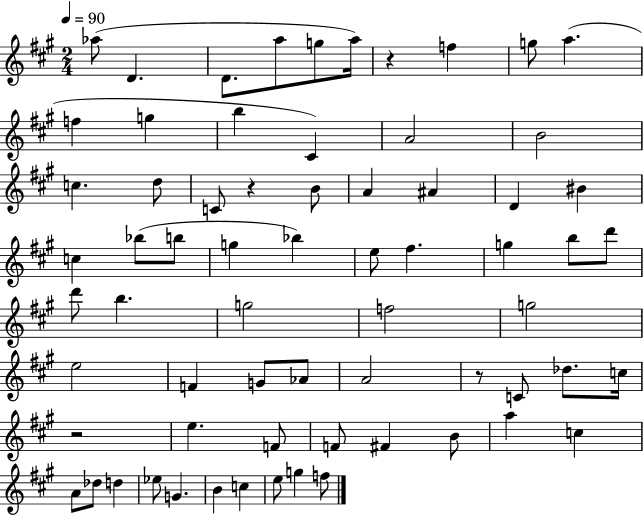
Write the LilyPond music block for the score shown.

{
  \clef treble
  \numericTimeSignature
  \time 2/4
  \key a \major
  \tempo 4 = 90
  aes''8( d'4. | d'8. a''8 g''8 a''16) | r4 f''4 | g''8 a''4.( | \break f''4 g''4 | b''4 cis'4) | a'2 | b'2 | \break c''4. d''8 | c'8 r4 b'8 | a'4 ais'4 | d'4 bis'4 | \break c''4 bes''8( b''8 | g''4 bes''4) | e''8 fis''4. | g''4 b''8 d'''8 | \break d'''8 b''4. | g''2 | f''2 | g''2 | \break e''2 | f'4 g'8 aes'8 | a'2 | r8 c'8 des''8. c''16 | \break r2 | e''4. f'8 | f'8 fis'4 b'8 | a''4 c''4 | \break a'8 des''8 d''4 | ees''8 g'4. | b'4 c''4 | e''8 g''4 f''8 | \break \bar "|."
}